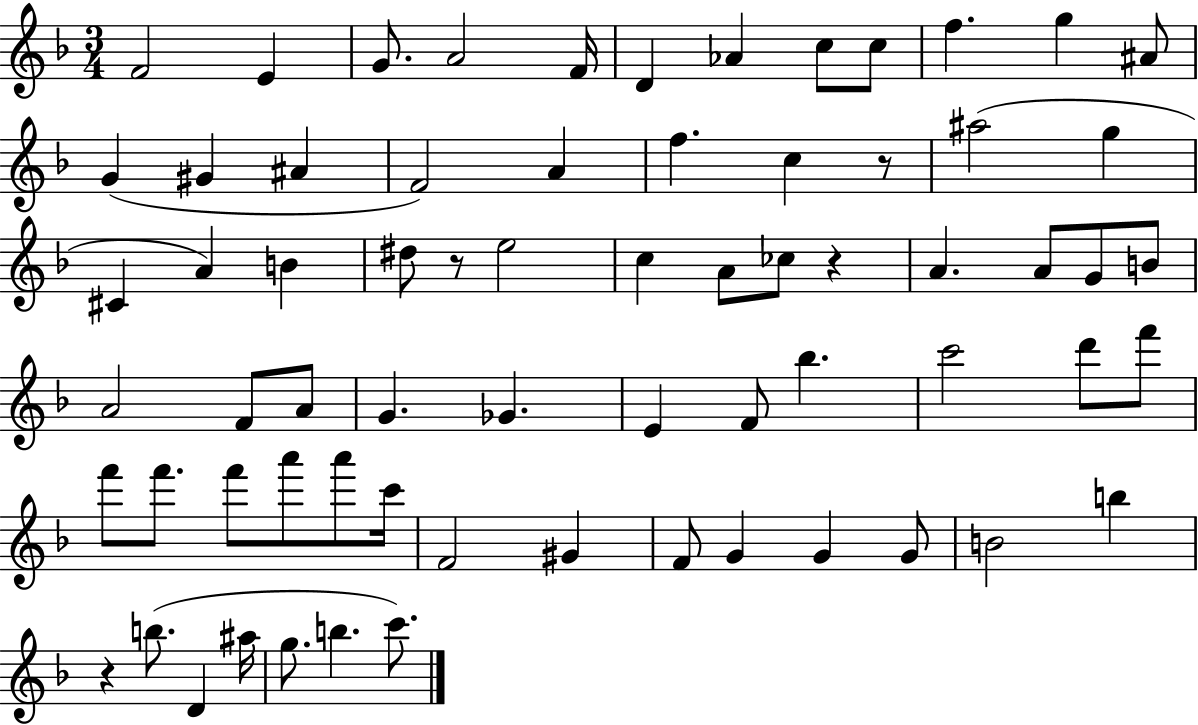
F4/h E4/q G4/e. A4/h F4/s D4/q Ab4/q C5/e C5/e F5/q. G5/q A#4/e G4/q G#4/q A#4/q F4/h A4/q F5/q. C5/q R/e A#5/h G5/q C#4/q A4/q B4/q D#5/e R/e E5/h C5/q A4/e Cb5/e R/q A4/q. A4/e G4/e B4/e A4/h F4/e A4/e G4/q. Gb4/q. E4/q F4/e Bb5/q. C6/h D6/e F6/e F6/e F6/e. F6/e A6/e A6/e C6/s F4/h G#4/q F4/e G4/q G4/q G4/e B4/h B5/q R/q B5/e. D4/q A#5/s G5/e. B5/q. C6/e.